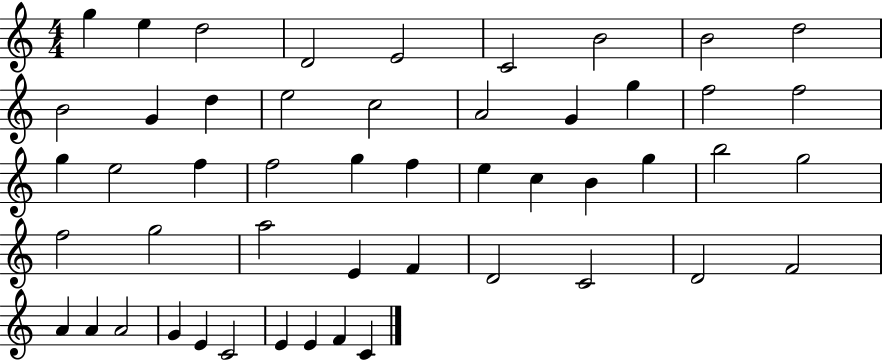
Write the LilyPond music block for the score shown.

{
  \clef treble
  \numericTimeSignature
  \time 4/4
  \key c \major
  g''4 e''4 d''2 | d'2 e'2 | c'2 b'2 | b'2 d''2 | \break b'2 g'4 d''4 | e''2 c''2 | a'2 g'4 g''4 | f''2 f''2 | \break g''4 e''2 f''4 | f''2 g''4 f''4 | e''4 c''4 b'4 g''4 | b''2 g''2 | \break f''2 g''2 | a''2 e'4 f'4 | d'2 c'2 | d'2 f'2 | \break a'4 a'4 a'2 | g'4 e'4 c'2 | e'4 e'4 f'4 c'4 | \bar "|."
}